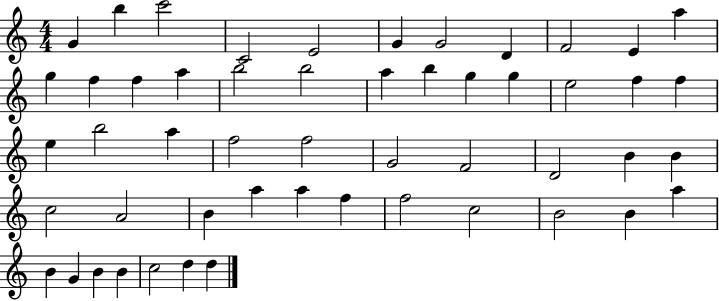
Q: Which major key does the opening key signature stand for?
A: C major